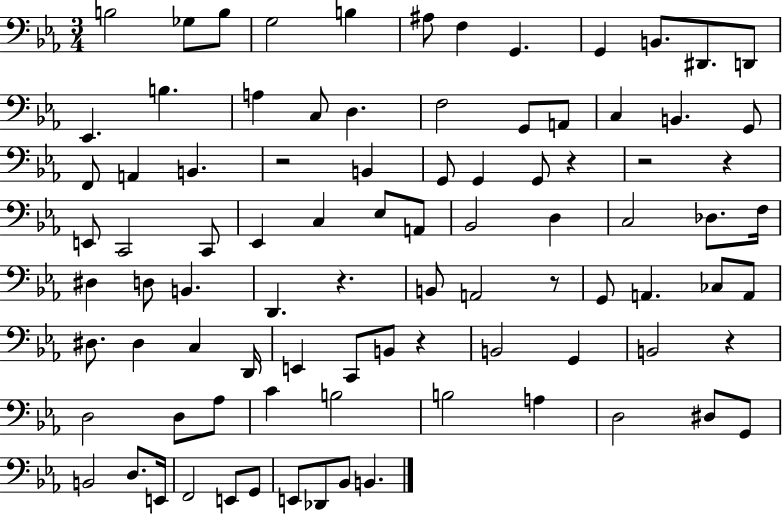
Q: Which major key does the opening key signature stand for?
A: Eb major